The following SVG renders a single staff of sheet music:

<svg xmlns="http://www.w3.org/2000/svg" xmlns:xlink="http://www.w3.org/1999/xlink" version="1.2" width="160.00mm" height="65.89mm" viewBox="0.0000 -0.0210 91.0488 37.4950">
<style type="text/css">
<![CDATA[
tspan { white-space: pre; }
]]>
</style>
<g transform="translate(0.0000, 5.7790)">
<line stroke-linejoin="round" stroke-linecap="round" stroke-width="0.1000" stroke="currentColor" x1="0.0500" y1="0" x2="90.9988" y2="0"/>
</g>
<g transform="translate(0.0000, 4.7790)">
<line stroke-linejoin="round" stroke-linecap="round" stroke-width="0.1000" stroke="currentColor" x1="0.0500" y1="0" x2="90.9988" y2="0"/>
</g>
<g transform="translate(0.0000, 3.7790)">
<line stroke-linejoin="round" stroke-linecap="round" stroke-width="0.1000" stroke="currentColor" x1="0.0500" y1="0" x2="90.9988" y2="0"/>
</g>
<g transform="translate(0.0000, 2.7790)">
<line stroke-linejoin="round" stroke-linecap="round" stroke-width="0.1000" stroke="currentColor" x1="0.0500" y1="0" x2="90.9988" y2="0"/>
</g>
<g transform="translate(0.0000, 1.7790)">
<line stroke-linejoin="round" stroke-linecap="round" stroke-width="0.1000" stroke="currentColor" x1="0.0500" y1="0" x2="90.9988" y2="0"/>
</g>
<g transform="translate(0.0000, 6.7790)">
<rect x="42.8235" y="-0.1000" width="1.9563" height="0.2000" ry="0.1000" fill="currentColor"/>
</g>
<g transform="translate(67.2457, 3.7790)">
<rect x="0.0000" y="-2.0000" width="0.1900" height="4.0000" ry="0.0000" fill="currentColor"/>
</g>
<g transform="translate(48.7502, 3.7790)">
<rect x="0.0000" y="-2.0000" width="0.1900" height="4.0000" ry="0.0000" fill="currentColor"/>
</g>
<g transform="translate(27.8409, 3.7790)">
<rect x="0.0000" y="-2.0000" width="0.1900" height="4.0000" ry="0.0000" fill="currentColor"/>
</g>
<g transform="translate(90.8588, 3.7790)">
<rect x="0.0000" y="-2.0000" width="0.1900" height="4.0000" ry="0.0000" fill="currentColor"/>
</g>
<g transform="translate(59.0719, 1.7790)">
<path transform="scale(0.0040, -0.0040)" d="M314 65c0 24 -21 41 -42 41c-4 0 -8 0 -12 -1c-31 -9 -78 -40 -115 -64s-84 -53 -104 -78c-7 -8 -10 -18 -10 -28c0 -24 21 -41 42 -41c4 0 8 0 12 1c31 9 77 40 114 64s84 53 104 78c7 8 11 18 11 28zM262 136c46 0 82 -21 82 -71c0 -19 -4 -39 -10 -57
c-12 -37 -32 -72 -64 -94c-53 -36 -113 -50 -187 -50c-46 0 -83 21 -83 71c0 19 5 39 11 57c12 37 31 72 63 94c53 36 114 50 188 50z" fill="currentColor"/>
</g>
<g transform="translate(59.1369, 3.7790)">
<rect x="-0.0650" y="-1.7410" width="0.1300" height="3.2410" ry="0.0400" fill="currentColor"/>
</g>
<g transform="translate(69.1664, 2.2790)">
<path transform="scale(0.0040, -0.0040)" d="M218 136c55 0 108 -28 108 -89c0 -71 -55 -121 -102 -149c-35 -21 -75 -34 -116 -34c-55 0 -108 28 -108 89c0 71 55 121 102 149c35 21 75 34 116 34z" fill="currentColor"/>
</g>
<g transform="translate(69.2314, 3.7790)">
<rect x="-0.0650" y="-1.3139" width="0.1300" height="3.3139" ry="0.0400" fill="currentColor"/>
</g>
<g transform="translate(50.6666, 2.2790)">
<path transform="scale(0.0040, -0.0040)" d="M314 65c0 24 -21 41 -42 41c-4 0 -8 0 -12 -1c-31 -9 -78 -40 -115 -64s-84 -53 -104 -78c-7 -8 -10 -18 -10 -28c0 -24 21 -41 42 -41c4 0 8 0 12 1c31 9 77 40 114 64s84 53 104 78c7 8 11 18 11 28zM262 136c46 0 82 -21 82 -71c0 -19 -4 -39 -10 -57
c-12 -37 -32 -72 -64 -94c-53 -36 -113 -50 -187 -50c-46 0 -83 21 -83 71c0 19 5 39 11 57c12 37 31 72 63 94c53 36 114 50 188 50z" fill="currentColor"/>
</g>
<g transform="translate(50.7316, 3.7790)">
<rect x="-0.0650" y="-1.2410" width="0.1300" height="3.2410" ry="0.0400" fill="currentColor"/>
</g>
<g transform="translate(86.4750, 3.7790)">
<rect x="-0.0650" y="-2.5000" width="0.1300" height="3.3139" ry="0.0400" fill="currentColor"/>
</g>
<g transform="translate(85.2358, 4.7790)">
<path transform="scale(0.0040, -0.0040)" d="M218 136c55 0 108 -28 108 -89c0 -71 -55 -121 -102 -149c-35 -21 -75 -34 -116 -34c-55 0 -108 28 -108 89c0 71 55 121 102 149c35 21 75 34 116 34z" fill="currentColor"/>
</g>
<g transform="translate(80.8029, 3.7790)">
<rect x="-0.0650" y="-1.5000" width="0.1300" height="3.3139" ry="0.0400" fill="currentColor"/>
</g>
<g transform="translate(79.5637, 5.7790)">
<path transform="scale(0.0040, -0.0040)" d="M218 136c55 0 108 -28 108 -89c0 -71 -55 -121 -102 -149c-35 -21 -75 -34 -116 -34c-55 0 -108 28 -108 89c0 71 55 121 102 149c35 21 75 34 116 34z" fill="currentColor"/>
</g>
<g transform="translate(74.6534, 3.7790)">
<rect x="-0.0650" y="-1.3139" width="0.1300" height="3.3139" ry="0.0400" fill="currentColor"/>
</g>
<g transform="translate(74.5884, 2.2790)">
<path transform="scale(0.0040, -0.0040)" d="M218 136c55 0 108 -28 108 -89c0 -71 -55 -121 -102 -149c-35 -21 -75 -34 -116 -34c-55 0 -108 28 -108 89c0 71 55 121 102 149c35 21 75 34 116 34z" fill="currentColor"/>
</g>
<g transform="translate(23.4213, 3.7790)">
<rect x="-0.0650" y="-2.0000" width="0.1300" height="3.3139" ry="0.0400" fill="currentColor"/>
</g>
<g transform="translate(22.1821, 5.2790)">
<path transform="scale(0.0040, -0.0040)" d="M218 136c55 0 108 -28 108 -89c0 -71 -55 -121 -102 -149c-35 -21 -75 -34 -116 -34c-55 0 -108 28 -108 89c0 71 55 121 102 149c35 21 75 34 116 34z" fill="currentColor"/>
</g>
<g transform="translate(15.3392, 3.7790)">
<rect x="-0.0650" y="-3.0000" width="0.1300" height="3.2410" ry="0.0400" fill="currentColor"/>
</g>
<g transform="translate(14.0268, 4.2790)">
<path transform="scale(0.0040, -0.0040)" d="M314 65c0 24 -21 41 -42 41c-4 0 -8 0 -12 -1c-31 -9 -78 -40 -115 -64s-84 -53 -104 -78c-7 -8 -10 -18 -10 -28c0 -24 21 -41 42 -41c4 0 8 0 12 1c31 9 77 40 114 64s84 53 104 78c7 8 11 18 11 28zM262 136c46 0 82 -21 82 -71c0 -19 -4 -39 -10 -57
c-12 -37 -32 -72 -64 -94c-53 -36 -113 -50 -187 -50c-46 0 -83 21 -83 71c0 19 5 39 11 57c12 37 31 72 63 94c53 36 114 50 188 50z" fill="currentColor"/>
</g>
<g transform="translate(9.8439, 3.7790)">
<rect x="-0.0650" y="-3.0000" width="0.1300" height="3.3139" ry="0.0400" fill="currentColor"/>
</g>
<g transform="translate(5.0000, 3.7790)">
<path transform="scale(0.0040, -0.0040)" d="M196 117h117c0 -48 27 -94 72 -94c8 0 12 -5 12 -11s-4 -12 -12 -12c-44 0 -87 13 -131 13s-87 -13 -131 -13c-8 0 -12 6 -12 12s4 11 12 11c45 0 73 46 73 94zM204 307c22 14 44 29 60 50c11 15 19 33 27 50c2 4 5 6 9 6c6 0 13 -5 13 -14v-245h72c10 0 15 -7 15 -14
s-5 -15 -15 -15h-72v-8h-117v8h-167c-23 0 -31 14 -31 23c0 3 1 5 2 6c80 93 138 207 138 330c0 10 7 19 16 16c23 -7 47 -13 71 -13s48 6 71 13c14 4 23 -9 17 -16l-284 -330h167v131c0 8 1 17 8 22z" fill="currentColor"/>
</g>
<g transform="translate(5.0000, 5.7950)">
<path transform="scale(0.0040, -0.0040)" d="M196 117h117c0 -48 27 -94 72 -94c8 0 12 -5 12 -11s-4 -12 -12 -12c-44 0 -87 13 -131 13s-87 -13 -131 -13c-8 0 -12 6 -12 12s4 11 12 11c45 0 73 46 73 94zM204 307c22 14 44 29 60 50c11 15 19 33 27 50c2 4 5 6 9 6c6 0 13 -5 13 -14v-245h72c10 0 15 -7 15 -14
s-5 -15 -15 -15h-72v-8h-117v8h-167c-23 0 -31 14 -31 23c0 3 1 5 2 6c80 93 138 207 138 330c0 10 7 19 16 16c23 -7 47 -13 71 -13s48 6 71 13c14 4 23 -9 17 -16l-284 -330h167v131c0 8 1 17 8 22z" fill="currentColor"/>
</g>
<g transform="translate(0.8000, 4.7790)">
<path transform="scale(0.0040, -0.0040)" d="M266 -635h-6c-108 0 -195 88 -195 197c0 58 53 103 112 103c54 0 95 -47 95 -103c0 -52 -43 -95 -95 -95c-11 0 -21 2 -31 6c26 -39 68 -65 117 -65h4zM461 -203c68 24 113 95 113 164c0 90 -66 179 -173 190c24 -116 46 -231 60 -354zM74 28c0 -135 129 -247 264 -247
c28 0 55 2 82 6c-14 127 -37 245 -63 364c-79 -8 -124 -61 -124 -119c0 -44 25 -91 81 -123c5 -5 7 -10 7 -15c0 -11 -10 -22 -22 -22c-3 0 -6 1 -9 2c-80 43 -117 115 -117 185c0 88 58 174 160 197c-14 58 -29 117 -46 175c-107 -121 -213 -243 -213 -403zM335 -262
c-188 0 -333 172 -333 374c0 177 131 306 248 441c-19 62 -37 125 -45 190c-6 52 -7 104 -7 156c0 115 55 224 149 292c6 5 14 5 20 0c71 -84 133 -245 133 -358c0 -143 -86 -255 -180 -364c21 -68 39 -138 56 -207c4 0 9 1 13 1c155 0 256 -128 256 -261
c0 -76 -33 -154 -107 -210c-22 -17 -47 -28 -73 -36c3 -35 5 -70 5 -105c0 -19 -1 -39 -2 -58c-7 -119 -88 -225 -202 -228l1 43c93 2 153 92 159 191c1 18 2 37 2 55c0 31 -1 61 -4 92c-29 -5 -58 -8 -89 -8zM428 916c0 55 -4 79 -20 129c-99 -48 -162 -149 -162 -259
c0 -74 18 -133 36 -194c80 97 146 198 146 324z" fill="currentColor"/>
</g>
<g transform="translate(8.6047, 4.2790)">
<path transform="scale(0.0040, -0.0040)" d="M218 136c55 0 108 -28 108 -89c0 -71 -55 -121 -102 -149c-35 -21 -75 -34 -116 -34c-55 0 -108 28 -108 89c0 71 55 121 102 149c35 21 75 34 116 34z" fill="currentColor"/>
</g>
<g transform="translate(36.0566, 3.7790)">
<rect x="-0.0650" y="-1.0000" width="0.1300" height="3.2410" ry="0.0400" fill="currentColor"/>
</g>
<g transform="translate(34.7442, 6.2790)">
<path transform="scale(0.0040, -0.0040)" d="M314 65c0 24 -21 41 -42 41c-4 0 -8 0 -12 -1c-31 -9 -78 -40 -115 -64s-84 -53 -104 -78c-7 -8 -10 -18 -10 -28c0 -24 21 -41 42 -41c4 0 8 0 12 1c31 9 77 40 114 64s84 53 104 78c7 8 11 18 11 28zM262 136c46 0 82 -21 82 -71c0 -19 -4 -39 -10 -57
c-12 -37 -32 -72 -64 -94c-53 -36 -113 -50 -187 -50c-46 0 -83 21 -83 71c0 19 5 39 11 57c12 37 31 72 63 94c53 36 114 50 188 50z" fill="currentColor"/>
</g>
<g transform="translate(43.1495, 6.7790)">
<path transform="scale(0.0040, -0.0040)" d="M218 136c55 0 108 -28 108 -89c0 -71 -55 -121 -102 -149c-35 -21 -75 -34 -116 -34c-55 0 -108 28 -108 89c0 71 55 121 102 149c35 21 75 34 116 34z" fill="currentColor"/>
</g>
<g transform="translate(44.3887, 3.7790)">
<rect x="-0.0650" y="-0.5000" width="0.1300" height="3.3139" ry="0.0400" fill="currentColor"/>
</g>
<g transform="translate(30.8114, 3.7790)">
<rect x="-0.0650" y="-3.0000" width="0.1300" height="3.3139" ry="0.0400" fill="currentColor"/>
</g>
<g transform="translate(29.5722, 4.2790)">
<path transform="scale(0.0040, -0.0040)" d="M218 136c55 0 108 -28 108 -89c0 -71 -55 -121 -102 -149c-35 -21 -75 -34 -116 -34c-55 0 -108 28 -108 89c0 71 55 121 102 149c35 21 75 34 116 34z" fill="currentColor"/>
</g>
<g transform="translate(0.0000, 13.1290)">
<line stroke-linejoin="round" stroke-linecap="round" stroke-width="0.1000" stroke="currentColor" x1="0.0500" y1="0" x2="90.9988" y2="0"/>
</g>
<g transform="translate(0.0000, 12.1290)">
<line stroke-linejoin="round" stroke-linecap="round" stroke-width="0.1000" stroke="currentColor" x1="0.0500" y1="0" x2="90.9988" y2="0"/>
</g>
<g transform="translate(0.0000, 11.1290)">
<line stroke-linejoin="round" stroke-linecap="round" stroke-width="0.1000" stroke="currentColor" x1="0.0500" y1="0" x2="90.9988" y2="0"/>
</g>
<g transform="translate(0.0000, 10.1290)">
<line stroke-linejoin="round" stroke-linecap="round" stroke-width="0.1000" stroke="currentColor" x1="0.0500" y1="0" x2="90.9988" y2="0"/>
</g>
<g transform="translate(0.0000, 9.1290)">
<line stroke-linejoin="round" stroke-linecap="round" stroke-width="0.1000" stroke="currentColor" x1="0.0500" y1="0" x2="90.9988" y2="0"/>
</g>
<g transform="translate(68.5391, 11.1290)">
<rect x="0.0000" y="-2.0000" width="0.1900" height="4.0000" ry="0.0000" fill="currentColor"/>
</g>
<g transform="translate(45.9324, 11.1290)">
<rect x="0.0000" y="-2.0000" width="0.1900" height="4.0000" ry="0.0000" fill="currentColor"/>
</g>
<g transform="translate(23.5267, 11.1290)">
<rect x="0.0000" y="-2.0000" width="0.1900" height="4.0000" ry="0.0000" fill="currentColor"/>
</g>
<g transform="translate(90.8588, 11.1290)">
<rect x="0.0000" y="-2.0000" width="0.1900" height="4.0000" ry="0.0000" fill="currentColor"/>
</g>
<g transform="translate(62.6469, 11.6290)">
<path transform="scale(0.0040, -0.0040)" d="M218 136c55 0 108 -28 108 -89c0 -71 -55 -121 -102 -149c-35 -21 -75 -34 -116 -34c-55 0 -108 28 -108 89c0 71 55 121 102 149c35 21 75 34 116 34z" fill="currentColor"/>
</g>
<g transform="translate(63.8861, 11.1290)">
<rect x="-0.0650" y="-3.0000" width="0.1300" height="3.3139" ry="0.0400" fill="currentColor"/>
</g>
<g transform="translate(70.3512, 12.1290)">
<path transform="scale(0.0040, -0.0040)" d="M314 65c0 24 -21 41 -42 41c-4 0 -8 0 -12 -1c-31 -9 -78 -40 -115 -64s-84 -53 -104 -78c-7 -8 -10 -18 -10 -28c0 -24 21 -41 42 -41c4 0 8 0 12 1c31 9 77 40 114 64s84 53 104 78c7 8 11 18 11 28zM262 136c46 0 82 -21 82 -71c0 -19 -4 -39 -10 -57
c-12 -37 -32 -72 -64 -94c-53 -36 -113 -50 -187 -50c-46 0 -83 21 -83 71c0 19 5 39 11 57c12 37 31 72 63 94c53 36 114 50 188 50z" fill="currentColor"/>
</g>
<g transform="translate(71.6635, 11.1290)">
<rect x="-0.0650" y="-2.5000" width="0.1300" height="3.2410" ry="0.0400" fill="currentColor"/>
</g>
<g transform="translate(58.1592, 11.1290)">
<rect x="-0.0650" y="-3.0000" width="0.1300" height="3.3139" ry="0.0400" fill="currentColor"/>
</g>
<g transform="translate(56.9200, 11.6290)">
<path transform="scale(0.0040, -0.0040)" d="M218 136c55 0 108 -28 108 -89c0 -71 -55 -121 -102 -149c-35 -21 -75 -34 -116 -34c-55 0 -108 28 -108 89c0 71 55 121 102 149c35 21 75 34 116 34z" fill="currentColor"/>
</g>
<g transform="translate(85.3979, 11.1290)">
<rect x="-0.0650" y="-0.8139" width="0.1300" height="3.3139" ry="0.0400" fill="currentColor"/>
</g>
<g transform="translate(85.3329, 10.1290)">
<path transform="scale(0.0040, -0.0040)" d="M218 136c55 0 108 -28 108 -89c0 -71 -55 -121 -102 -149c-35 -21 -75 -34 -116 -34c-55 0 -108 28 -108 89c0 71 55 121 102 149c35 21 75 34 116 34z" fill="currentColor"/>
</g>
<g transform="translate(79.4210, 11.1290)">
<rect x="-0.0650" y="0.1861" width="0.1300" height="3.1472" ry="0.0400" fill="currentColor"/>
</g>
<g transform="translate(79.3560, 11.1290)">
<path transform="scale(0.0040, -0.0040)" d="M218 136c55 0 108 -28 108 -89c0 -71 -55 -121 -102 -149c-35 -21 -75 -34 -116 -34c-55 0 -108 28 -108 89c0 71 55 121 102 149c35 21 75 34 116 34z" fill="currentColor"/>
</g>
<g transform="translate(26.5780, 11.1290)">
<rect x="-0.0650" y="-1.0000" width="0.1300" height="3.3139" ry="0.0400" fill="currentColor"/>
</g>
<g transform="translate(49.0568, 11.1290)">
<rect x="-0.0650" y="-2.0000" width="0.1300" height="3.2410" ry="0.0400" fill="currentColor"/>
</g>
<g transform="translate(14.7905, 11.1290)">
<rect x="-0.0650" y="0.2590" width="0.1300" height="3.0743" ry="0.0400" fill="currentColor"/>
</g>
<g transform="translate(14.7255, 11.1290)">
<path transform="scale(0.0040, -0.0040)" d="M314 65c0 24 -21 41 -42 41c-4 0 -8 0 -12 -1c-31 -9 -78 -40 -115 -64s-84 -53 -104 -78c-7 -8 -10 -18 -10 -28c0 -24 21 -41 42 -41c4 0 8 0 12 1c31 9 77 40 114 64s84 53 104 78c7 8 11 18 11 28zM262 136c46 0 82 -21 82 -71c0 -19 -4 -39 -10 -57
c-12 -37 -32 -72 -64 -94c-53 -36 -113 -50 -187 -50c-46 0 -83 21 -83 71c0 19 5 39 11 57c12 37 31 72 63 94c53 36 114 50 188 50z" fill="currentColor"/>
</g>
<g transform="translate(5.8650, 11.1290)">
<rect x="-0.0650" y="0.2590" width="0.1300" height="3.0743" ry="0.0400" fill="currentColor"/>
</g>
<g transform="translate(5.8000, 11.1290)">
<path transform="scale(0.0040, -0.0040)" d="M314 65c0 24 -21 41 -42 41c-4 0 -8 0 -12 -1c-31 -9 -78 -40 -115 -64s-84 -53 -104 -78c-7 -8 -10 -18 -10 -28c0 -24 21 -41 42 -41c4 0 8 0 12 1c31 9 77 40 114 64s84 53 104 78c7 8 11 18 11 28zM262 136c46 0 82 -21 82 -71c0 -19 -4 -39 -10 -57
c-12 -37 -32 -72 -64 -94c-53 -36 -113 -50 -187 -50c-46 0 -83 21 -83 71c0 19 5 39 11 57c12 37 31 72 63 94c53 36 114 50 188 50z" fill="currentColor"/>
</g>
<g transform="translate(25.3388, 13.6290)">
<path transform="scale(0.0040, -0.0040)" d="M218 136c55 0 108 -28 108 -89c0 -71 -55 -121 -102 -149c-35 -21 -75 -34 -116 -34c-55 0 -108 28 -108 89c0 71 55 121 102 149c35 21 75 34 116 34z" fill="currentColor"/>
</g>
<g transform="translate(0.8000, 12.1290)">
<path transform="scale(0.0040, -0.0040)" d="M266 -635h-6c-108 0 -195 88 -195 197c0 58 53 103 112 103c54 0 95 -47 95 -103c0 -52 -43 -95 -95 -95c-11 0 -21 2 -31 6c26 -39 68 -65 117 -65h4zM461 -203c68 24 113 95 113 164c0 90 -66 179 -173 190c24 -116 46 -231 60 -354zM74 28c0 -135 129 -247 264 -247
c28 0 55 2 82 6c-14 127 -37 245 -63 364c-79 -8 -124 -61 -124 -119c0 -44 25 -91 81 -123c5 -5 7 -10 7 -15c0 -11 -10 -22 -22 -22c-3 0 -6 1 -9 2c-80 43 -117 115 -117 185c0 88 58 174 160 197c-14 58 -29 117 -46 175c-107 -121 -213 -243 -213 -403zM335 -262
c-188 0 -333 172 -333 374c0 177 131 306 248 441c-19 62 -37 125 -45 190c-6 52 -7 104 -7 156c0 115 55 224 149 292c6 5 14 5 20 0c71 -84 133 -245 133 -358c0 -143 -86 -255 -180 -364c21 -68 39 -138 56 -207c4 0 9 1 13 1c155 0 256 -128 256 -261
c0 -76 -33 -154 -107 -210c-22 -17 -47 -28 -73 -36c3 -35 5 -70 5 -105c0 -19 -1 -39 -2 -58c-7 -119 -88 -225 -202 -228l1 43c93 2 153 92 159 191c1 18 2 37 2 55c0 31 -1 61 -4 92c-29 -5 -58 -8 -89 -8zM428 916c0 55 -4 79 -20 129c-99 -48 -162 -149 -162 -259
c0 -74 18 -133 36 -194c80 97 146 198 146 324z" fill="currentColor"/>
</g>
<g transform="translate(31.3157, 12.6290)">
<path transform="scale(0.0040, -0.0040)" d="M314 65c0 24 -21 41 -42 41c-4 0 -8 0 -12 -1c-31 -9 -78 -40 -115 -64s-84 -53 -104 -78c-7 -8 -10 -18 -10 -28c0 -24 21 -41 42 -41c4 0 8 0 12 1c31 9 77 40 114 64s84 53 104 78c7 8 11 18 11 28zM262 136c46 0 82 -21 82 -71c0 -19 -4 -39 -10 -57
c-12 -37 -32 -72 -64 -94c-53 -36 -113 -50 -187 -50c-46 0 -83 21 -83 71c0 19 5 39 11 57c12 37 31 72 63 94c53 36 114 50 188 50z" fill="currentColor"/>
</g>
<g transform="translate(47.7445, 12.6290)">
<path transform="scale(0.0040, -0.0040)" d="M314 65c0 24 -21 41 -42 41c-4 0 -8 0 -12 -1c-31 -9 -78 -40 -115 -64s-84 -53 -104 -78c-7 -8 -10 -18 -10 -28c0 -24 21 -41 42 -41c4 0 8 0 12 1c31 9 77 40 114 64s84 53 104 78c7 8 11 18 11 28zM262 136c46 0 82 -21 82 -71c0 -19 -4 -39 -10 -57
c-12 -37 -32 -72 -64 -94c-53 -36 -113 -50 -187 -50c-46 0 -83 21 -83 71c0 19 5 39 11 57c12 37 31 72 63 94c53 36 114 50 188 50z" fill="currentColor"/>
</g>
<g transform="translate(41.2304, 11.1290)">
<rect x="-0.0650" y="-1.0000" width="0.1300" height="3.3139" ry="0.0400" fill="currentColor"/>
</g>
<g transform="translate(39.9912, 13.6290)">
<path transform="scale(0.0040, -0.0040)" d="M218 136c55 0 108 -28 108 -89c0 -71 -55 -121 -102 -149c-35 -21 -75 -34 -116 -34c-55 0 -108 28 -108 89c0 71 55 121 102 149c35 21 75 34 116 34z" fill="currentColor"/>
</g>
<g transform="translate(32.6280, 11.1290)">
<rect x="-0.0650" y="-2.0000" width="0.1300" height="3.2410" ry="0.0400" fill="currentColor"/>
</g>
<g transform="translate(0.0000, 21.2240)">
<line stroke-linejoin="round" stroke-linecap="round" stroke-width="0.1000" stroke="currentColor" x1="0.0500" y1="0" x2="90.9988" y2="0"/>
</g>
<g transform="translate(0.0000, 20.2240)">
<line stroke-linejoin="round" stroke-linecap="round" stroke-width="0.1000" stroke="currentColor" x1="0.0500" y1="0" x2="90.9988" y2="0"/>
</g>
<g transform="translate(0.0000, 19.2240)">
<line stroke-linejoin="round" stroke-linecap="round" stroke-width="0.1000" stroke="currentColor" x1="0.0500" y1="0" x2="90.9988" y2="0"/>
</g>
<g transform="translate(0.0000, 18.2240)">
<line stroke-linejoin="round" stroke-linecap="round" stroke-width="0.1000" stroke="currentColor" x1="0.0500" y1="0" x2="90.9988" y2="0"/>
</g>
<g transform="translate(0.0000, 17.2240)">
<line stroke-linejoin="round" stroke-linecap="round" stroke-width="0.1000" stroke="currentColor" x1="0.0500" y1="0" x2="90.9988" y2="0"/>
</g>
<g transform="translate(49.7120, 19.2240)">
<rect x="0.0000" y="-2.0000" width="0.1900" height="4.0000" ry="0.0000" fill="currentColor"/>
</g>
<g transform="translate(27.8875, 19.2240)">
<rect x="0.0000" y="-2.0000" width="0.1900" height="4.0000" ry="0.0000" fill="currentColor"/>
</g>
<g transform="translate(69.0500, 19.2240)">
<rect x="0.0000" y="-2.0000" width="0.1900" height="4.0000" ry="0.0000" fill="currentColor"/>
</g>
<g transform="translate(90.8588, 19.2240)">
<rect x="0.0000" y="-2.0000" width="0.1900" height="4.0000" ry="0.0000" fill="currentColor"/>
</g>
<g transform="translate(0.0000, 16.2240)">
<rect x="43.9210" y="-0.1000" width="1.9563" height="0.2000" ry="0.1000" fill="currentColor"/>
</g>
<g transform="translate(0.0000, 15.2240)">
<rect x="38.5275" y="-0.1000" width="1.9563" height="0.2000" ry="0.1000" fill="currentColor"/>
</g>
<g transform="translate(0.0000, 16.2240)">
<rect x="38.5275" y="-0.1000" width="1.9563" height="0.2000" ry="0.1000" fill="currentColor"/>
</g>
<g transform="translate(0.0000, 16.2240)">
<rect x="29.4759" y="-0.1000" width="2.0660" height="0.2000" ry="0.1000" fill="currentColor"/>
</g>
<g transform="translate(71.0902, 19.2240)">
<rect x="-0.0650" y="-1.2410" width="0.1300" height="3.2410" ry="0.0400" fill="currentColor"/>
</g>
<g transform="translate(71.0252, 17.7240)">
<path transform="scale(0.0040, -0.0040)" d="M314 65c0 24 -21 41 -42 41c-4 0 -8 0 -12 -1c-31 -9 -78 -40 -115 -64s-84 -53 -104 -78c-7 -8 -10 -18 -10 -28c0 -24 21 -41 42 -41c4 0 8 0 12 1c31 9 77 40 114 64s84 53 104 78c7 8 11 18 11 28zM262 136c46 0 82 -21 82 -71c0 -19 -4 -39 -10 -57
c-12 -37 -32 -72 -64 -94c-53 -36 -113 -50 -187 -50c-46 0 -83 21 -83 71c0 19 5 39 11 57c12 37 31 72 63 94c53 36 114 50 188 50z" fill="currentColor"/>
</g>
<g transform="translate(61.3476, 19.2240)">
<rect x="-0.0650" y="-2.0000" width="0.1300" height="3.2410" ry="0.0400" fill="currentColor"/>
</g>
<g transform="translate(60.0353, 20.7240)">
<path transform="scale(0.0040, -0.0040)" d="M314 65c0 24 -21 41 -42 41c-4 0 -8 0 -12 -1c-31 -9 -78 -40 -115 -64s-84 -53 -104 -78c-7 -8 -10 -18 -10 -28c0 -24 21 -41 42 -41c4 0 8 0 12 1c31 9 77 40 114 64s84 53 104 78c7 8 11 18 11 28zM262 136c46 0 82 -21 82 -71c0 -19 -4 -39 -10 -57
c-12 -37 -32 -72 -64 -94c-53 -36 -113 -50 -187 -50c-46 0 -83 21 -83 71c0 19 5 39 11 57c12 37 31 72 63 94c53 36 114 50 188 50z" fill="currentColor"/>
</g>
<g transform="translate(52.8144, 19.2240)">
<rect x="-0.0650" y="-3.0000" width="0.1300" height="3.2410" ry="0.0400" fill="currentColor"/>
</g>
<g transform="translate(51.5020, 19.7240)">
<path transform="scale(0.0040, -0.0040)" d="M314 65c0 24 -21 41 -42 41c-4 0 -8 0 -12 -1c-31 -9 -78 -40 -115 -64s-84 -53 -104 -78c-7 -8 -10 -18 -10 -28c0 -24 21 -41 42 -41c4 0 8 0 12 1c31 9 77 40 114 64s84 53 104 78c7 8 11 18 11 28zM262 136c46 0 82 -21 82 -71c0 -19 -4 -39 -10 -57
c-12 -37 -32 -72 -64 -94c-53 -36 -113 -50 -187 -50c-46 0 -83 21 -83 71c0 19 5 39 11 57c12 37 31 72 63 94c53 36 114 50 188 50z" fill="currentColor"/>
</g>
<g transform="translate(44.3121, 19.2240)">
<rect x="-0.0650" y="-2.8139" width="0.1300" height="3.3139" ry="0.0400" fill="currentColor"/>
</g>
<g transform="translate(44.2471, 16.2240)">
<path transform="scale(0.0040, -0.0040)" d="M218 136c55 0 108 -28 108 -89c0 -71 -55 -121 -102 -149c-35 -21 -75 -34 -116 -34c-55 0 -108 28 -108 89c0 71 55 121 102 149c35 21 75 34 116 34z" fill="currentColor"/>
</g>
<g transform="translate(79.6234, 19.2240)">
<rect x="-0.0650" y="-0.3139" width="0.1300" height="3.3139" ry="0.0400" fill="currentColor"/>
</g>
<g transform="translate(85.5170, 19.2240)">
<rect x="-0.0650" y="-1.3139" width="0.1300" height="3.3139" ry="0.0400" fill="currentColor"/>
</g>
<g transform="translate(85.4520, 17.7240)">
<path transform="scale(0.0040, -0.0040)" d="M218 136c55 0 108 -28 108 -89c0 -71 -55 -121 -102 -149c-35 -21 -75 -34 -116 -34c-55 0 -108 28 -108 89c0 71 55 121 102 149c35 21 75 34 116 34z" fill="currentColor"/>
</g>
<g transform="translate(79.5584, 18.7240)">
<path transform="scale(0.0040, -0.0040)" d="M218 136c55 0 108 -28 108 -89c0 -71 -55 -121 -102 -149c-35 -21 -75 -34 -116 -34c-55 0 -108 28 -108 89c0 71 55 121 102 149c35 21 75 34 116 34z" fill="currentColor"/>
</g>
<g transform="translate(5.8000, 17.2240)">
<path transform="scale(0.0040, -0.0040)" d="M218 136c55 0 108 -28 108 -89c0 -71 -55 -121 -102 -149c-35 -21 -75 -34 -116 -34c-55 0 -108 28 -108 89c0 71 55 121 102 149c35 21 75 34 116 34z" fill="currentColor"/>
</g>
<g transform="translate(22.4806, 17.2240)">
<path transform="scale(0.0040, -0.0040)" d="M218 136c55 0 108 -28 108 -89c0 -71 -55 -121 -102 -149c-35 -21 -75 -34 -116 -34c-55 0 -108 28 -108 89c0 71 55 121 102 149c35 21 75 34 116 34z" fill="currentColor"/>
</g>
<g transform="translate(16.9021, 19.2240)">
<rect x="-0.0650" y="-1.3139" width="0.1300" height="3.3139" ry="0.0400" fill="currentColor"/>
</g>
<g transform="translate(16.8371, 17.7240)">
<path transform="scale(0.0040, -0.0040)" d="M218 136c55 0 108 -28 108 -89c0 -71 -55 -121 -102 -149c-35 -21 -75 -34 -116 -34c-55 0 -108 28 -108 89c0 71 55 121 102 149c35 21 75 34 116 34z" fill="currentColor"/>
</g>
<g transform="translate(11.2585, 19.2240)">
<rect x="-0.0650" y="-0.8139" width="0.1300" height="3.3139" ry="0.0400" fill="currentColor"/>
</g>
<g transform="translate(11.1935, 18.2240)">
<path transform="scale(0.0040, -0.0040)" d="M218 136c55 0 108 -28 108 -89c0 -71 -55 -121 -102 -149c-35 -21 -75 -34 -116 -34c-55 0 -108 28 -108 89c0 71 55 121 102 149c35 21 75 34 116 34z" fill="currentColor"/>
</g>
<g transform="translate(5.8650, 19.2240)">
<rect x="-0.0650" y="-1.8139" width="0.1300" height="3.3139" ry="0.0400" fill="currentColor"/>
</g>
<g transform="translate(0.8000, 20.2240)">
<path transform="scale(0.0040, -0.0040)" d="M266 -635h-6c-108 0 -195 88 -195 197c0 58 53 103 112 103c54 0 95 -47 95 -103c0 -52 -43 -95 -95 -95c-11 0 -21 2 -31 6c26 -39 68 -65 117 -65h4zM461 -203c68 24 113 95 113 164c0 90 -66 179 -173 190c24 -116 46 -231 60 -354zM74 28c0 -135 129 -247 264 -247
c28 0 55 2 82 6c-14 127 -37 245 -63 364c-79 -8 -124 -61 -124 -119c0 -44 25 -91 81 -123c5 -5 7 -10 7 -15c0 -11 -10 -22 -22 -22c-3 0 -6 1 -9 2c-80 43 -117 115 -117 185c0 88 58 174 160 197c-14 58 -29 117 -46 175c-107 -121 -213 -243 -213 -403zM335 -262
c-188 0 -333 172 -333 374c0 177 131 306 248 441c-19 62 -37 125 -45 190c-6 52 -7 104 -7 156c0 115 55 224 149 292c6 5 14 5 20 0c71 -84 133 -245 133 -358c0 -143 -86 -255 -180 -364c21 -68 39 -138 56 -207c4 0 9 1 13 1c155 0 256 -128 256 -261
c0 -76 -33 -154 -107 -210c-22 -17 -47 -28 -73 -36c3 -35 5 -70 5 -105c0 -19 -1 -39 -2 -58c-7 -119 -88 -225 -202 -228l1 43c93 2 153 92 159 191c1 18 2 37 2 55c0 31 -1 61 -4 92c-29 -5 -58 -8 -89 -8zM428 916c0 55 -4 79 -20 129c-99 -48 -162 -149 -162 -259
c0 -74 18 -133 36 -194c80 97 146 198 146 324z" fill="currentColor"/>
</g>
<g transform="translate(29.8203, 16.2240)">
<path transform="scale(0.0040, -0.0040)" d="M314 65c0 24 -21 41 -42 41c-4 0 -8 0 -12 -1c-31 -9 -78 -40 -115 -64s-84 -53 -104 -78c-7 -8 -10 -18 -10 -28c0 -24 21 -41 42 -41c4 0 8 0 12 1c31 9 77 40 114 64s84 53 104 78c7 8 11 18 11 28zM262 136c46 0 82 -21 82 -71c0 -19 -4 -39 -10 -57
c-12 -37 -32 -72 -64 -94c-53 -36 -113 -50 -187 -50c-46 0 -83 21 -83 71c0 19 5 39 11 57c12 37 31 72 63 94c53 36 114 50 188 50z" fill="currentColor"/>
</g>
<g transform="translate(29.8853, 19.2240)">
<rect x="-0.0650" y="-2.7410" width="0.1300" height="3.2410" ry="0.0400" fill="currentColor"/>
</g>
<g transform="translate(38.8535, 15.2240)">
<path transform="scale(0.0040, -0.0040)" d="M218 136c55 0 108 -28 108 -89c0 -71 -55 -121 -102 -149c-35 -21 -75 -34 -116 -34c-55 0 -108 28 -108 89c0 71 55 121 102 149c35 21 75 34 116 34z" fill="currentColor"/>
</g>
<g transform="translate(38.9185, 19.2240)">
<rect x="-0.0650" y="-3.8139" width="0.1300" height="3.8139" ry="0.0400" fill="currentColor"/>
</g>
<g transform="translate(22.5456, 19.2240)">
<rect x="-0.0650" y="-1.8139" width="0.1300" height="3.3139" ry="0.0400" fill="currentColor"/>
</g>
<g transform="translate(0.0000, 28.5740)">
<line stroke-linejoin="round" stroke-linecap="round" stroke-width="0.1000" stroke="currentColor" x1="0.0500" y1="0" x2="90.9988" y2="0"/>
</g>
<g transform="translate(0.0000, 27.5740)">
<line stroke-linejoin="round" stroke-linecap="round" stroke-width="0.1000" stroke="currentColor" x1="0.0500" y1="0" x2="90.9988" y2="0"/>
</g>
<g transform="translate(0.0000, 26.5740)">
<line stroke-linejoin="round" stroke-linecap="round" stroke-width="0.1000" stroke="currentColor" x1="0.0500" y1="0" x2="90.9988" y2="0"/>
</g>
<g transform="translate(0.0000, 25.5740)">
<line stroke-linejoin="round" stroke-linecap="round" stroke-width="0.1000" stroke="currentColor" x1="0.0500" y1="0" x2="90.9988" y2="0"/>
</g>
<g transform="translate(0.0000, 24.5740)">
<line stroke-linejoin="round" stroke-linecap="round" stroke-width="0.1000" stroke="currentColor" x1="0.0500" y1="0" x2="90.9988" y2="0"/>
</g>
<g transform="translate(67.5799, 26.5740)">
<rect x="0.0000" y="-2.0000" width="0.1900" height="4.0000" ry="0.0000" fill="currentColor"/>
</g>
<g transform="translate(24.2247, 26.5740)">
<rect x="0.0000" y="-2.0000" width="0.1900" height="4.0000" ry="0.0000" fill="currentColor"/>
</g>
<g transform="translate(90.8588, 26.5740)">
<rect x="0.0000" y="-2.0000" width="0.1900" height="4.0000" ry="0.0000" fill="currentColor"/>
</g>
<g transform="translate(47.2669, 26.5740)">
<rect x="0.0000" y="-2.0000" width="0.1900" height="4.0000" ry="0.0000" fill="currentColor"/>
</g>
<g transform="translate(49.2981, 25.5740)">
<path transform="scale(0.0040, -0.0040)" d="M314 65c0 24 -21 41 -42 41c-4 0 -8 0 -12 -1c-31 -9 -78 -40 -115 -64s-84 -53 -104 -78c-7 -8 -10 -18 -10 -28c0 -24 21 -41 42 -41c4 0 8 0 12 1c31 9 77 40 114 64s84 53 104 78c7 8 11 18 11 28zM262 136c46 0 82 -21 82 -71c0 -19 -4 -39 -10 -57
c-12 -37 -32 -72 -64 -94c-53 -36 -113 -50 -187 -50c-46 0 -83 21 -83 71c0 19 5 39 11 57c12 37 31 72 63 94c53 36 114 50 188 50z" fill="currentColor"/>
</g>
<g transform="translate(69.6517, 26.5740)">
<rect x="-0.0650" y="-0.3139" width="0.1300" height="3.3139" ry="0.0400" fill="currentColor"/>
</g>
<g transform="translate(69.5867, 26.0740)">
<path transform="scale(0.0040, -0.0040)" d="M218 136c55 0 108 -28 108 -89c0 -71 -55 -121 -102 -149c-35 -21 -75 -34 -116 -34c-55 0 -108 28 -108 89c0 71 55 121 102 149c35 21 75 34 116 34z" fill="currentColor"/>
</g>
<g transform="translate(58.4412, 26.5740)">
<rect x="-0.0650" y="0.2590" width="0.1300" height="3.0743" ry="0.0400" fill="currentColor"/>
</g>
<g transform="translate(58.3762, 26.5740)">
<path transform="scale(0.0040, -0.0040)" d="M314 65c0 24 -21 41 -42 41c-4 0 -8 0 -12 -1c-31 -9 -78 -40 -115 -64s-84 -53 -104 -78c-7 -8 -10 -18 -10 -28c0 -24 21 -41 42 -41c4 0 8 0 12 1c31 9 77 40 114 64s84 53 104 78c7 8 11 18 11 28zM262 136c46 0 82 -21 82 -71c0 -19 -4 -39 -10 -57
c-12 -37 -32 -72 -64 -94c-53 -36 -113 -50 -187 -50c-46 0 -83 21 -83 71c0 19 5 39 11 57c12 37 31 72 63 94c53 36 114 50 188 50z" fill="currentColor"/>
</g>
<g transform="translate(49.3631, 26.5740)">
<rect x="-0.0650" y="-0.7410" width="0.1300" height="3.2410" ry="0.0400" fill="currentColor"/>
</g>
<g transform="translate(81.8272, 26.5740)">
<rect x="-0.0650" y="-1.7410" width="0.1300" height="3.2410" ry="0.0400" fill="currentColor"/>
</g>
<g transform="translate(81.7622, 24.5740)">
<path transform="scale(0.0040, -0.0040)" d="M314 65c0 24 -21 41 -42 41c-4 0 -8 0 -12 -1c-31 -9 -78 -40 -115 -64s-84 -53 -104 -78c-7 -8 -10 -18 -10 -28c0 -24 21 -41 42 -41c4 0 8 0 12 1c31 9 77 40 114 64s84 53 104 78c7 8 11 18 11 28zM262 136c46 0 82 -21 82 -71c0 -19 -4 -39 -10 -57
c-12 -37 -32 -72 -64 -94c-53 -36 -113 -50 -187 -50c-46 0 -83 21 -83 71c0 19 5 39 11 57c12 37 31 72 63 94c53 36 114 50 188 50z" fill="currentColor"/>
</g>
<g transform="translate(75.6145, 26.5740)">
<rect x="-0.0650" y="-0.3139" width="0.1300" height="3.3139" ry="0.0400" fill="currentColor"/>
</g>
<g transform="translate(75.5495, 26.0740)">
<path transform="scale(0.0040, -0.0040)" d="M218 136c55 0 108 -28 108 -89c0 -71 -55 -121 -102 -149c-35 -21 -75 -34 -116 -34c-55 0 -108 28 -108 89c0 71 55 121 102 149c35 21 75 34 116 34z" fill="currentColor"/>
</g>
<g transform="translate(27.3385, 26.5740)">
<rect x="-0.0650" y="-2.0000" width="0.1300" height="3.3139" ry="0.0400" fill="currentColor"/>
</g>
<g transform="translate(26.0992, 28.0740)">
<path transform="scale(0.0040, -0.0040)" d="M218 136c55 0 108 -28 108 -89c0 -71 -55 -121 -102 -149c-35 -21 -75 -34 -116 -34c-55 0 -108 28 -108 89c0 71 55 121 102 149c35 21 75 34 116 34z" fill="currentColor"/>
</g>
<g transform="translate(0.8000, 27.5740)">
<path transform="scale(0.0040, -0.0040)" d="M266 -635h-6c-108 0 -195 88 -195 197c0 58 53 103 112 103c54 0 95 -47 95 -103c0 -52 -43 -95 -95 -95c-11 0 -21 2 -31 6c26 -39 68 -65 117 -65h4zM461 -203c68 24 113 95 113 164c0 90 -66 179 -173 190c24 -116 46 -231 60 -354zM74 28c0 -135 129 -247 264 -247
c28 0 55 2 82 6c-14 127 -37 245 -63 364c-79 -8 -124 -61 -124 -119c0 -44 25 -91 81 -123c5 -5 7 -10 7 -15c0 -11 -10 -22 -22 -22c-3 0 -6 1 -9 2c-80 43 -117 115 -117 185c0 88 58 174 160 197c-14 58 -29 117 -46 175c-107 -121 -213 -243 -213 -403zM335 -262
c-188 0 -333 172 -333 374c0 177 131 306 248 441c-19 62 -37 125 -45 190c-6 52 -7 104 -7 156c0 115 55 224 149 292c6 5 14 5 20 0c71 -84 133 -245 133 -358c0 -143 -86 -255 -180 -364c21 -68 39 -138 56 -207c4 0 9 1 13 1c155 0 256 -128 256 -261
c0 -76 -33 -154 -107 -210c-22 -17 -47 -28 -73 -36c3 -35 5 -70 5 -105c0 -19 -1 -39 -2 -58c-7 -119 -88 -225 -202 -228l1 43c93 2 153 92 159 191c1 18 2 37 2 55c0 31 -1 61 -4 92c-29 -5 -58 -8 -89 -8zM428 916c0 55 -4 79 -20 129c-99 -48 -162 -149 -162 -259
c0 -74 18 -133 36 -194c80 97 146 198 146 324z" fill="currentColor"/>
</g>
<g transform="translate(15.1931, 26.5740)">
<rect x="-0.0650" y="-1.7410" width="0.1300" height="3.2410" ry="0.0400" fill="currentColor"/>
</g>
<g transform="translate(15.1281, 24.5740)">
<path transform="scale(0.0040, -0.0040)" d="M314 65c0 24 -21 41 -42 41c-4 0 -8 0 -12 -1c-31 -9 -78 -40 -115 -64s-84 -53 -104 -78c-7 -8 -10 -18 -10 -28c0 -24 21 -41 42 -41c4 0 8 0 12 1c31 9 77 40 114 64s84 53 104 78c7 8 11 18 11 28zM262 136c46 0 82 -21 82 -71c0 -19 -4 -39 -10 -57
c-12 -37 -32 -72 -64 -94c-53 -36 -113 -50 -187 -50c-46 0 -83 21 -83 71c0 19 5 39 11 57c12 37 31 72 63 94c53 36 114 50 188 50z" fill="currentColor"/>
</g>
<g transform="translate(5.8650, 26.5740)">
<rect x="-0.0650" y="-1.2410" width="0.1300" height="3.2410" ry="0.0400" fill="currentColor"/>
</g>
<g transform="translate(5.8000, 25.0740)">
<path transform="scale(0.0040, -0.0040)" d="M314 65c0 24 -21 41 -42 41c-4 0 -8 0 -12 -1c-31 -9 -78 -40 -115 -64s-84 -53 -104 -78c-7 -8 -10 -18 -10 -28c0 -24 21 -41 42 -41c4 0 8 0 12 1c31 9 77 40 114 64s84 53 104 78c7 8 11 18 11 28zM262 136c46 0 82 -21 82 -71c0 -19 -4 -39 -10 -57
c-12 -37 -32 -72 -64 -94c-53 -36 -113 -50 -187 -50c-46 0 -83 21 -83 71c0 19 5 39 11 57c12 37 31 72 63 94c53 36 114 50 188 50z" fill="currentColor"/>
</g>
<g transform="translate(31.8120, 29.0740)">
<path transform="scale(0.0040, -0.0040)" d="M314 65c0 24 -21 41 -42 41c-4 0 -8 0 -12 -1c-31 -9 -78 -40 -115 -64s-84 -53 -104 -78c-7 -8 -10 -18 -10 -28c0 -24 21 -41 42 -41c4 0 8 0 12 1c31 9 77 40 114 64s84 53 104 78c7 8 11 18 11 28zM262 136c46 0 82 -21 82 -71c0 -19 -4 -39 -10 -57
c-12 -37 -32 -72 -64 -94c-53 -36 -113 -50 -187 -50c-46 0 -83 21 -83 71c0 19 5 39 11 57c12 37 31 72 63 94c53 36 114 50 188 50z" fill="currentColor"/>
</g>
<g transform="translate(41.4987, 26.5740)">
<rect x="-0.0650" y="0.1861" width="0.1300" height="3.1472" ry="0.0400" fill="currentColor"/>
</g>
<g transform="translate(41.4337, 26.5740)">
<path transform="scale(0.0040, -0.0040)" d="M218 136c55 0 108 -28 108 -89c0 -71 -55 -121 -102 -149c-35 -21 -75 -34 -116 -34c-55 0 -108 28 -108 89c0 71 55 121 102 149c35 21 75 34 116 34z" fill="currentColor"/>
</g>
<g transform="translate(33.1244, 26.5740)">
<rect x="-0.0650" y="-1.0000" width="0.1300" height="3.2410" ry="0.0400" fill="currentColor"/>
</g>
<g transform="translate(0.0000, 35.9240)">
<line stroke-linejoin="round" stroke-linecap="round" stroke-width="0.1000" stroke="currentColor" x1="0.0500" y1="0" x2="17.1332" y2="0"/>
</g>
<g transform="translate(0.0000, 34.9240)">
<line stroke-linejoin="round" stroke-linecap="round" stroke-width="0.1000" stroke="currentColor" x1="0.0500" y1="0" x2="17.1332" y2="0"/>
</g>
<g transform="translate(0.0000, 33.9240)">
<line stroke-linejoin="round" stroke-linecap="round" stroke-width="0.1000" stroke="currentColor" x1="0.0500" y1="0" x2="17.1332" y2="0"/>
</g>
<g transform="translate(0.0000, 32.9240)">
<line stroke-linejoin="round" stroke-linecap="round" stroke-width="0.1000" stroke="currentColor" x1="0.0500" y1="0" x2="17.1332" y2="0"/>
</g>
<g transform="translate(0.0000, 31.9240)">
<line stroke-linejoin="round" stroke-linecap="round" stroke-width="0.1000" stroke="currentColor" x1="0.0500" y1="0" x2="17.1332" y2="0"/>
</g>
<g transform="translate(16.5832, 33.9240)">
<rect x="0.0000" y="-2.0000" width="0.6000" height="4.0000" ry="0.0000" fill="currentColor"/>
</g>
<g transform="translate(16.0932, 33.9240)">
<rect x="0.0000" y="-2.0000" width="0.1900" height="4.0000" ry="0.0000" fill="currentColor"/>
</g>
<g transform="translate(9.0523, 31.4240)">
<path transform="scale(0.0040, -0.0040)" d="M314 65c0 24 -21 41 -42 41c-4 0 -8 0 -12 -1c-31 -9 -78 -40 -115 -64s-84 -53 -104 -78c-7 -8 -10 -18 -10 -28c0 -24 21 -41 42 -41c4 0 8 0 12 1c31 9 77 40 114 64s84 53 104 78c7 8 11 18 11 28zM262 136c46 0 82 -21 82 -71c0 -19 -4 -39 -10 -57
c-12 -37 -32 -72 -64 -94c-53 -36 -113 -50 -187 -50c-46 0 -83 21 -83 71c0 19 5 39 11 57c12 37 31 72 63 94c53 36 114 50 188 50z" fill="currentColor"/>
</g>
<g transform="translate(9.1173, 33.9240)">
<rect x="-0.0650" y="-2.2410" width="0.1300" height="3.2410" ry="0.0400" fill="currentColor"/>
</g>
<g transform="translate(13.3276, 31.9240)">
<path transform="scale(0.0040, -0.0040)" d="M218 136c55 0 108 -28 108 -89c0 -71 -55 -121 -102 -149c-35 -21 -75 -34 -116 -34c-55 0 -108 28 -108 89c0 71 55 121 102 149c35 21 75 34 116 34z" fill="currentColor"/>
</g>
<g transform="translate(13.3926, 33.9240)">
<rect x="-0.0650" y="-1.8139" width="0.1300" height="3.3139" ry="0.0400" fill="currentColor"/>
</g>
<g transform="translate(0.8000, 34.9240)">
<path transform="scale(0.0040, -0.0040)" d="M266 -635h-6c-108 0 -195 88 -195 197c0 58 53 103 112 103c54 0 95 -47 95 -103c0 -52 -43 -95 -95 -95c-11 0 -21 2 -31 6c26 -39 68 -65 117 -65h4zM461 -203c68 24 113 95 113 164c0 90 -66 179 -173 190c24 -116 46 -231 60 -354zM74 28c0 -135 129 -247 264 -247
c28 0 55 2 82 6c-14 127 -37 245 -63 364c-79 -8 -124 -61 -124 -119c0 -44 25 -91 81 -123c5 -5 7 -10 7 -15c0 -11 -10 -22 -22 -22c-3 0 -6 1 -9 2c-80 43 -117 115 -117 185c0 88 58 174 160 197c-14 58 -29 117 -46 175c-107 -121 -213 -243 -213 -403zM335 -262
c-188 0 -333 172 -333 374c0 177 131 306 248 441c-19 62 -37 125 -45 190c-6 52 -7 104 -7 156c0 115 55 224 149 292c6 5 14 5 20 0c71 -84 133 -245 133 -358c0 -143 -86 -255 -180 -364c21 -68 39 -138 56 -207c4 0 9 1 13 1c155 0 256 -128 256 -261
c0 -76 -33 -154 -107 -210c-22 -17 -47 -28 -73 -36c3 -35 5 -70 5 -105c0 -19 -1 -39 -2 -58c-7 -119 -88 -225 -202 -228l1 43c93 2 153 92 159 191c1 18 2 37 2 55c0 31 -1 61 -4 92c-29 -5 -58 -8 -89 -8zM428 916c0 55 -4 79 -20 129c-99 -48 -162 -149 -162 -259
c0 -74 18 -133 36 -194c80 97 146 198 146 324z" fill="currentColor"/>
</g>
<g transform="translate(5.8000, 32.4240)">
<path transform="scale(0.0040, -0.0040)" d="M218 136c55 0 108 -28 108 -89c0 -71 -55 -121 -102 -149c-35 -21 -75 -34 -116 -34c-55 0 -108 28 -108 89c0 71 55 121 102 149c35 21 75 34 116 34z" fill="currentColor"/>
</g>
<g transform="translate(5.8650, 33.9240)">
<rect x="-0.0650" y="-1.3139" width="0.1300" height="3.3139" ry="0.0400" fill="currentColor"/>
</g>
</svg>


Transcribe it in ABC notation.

X:1
T:
M:4/4
L:1/8
K:C
A2 A4 F2 | A2 D4 C2 | e4 f4 | e2 e2 E2 G2 |
B4 B4 | D2 F4 D2 | F4 A2 A2 | G4 B2 d2 |
f2 d2 e2 f2 | a4 c'2 a2 | A4 F4 | e4 c2 e2 |
e4 f4 | F2 D4 B2 | d4 B4 | c2 c2 f4 |
e2 g4 f2 |]